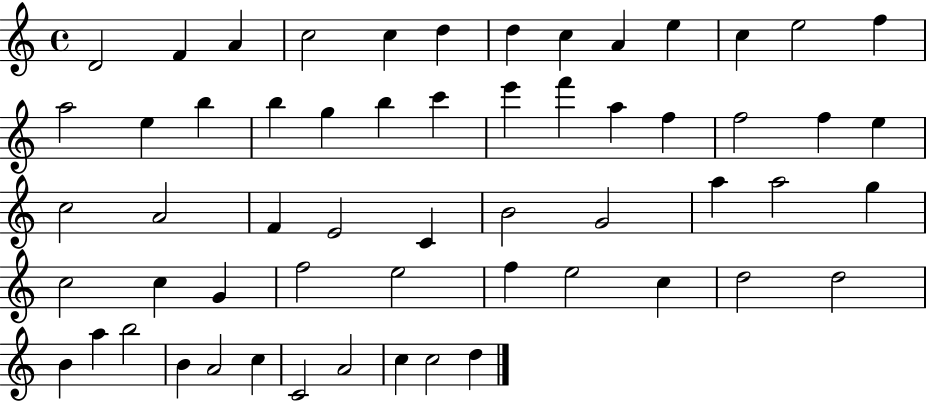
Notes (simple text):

D4/h F4/q A4/q C5/h C5/q D5/q D5/q C5/q A4/q E5/q C5/q E5/h F5/q A5/h E5/q B5/q B5/q G5/q B5/q C6/q E6/q F6/q A5/q F5/q F5/h F5/q E5/q C5/h A4/h F4/q E4/h C4/q B4/h G4/h A5/q A5/h G5/q C5/h C5/q G4/q F5/h E5/h F5/q E5/h C5/q D5/h D5/h B4/q A5/q B5/h B4/q A4/h C5/q C4/h A4/h C5/q C5/h D5/q